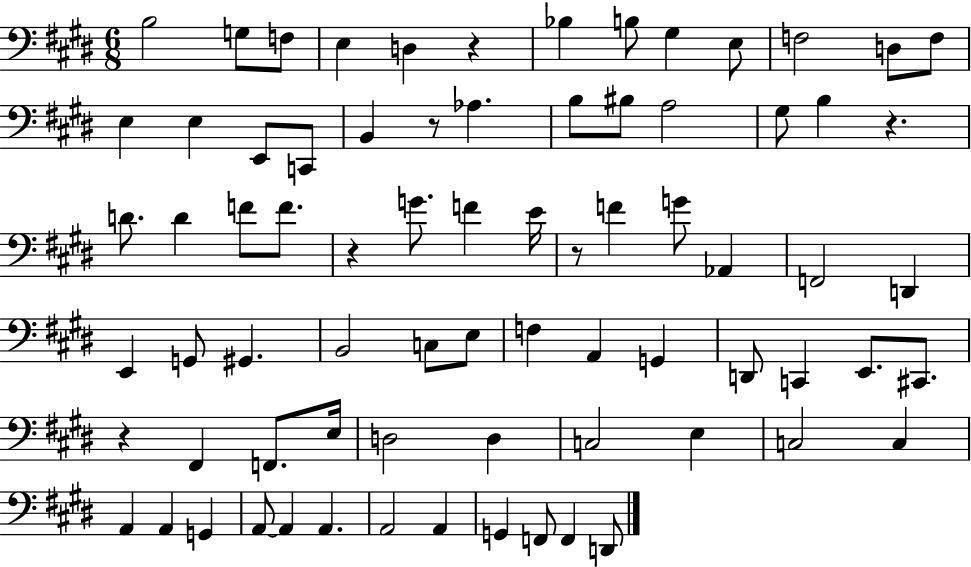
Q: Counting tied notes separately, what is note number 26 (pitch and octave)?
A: F4